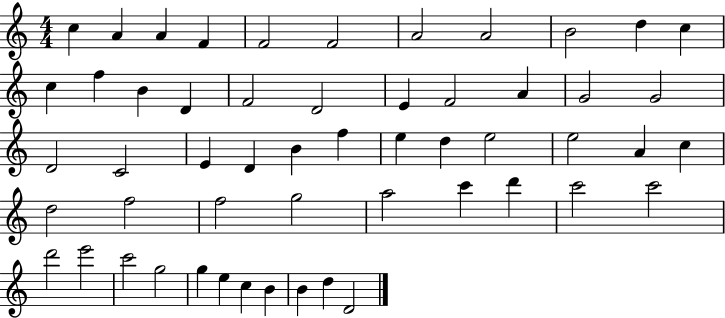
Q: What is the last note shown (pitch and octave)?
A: D4